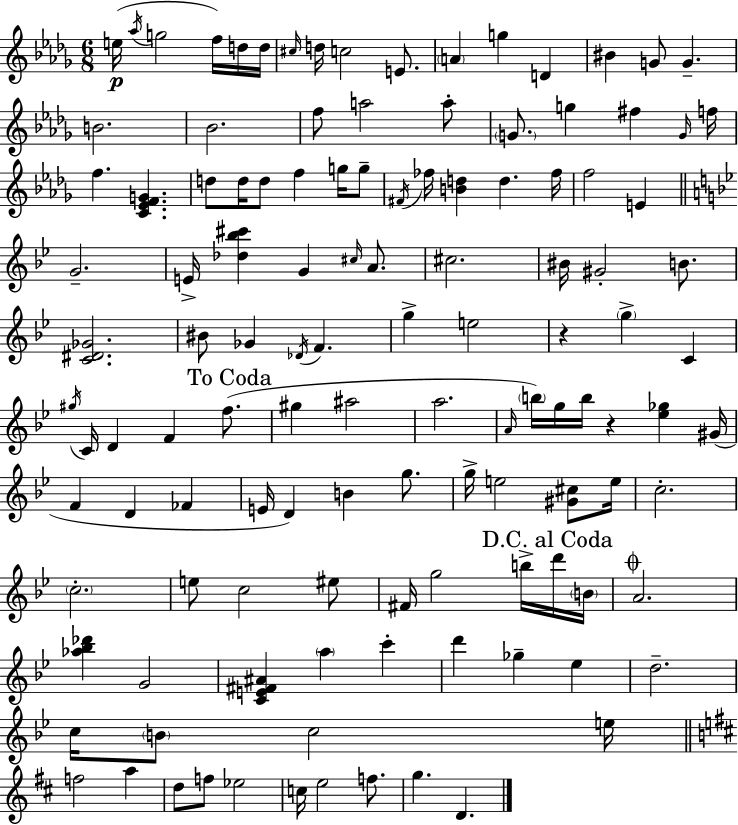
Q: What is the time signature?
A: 6/8